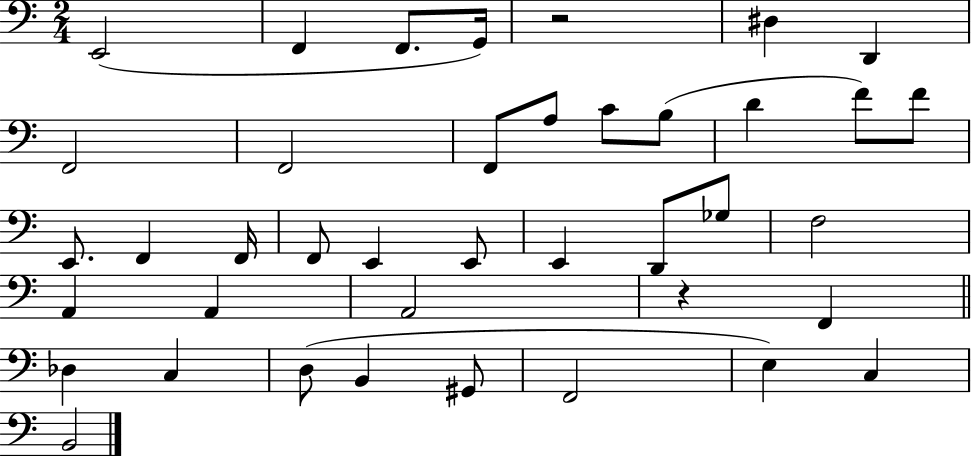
X:1
T:
M:2/4
L:1/8
K:C clef=bass
(E,,4 | F,,2 F,,3/2 G,,/2) | z4 | ^D,2 =D,,2 |
F,,4 | F,,4 | F,, A, C (B, | D2 F) F |
E,,3/2 F,,2 F,,/2 | F,, E,,2 E,, | E,,2 D,, _G, | F,4 |
A,,2 A,,2 | A,,4 | z2 F,,2 ||
K:C clef=bass
_D,2 C,2 | (D, B,,2 ^G,, | F,,4 | E,2) C,2 |
B,,4 |]